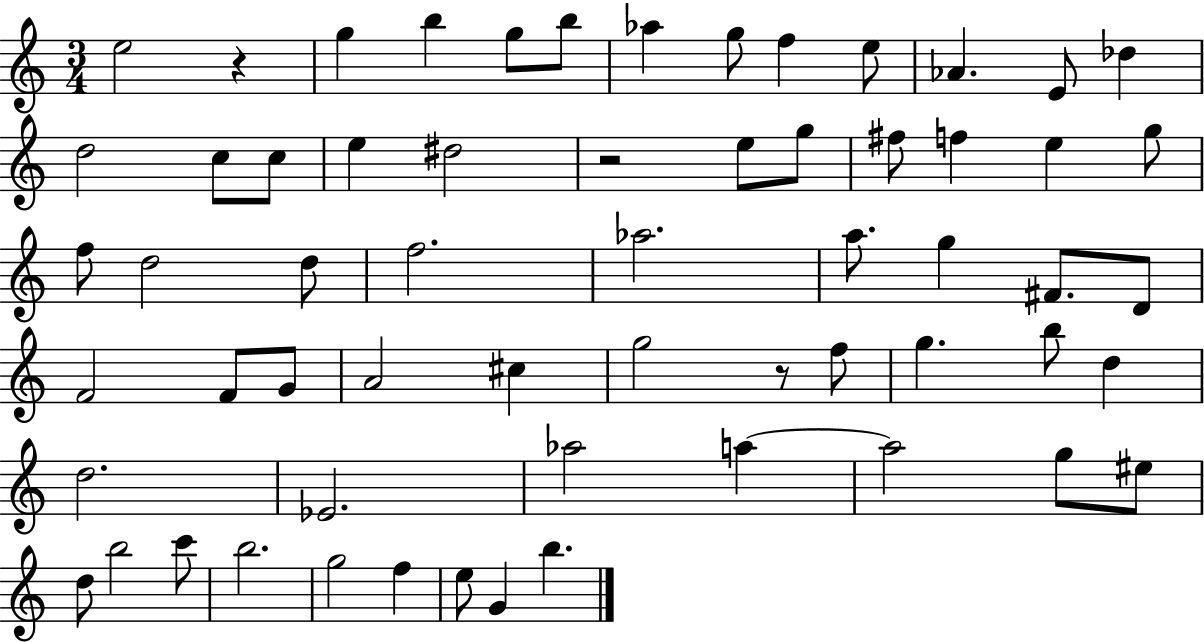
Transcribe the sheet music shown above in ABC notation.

X:1
T:
M:3/4
L:1/8
K:C
e4 z2 | g2 b2 g b | _a2 g f2 e | _A3 E _d2 |
d4 c c | e2 ^d4 | z4 e g | ^f =f2 e2 g |
f d4 d | f6 | _a6 | a3/2 g2 ^F3/2 D |
F4 F G | A4 ^c2 | g4 z f | g3 b d2 |
d6 | _E6 | _a4 =a2- | a4 g ^e |
d b4 c' | b6 | g4 f2 | e G2 b3 |]